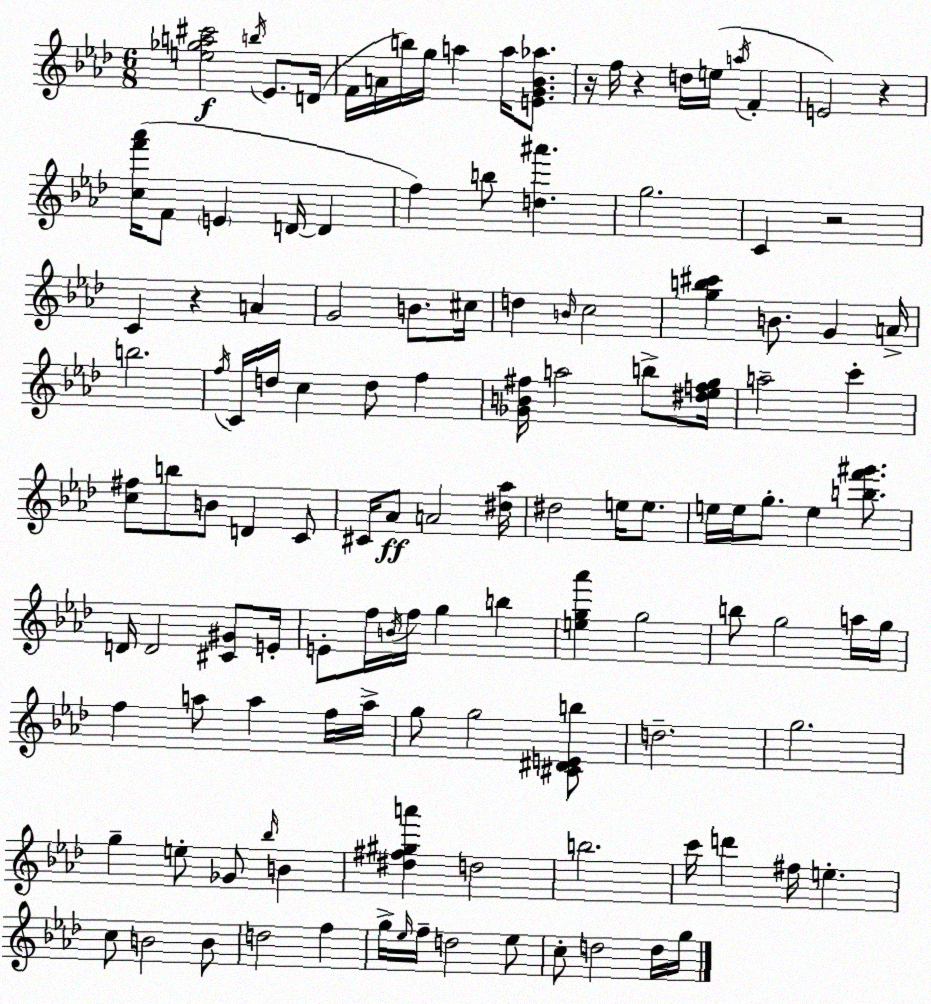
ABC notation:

X:1
T:
M:6/8
L:1/8
K:Ab
!f![=e_g=a^c']4 {/=b/2} _E3/2 (=D/2 | F/2 =A/2 =b/2) g/2 =a2 =a/2 [=EG_B_a]3/2 | z/2 f/2 z2 =d/2 (=e/2 {/=a/2} .F2 | =E4) z2 |
([cf'a']/2 F =E2 =D/2- =D2 | f2) =b [=d^a']3 | g6 | C2 z4 |
C2 z2 =A2 | G4 =B3/2 ^c/2 | =d2 {=B/2} c4 | [g=b^c']2 =B3/2 G2 !accent!=A/2 |
=b6 | {/f/2} C/2 =d/2 c2 =d f2 | [_G=B^f]/2 =a4 !accent!=b [^de=f=g]/2 | !tenuto!=a4 .c'2 |
[c^f] =b =B =D2 C | ^C/2 !ff!A =A4 [^d_a]/2 | ^d4 =e/2 =e3/2 | =e/2 =e/2 .g3/2 =e2 [=bf'^g']3/2 |
=D/2 =D4 [^C^G] .=E/2 | .=E f/2 {/=B/2} f/2 g2 =b2 | [=ega']2 g4 | =b g4 =a/2 g/2 |
f2 =a =a2 f/2 !accent!=a/2 | g g4 [^C^D=E=b] | !tenuto!=d6 | g6 |
!tenuto!g2 .=e _G {b/2} =B2 | [^d^f^g=a']2 =d4 | =b6 | c'/2 =d'2 ^f/2 .=e3 |
c =B4 =B | =d4 f2 | !accent!g/2 {e/2} !tenuto!f/2 =d4 e | .c =d4 =d/2 g/2 |]